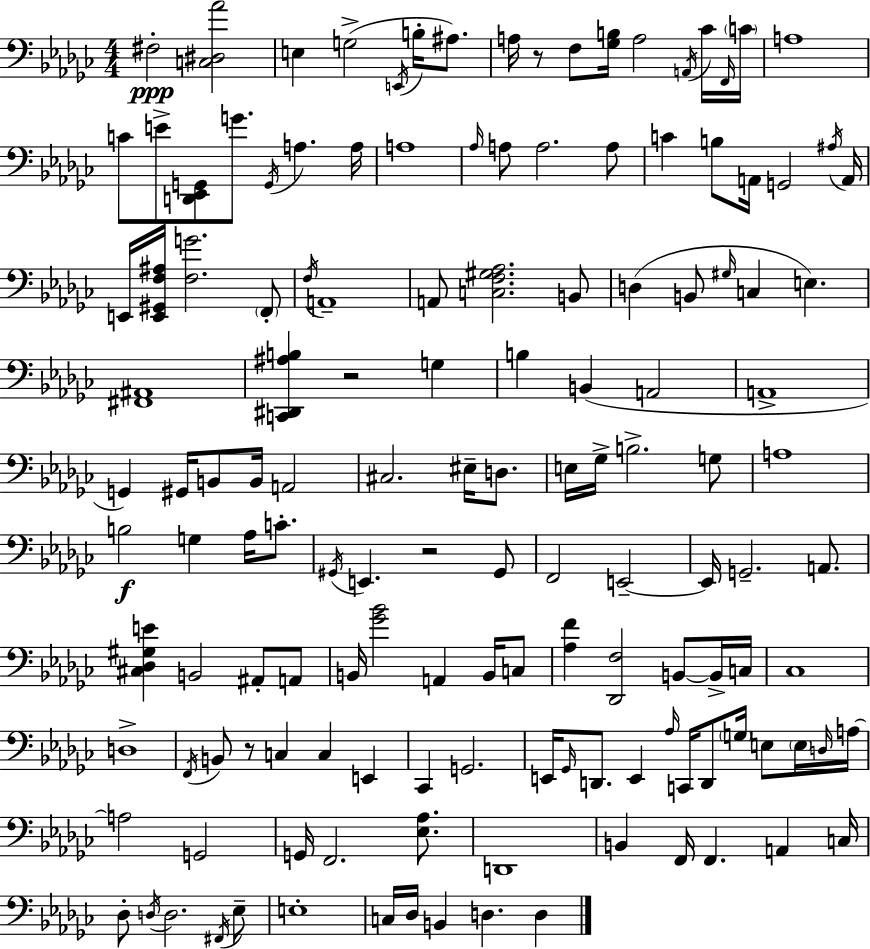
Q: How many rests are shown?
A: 4